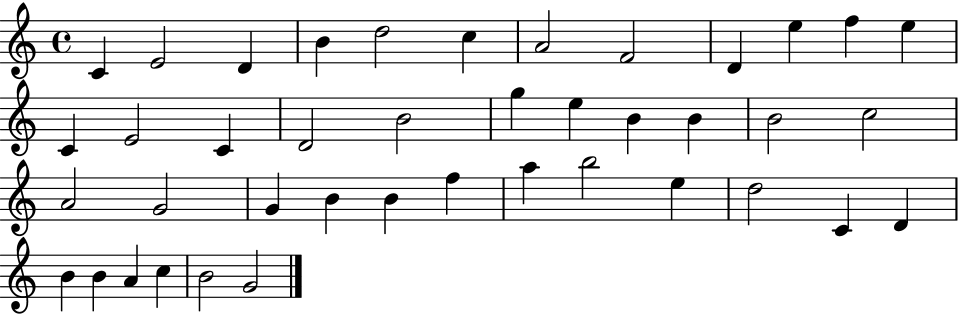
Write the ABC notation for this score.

X:1
T:
M:C
L:1/8
K:C
C2 E4 D2 | B2 d4 c2 | A4 F4 | D2 e2 f2 e2 |
C2 E4 C2 | D4 B4 | g2 e2 B2 B2 | B4 c4 |
A4 G4 | G2 B2 B2 f2 | a2 b4 e2 | d4 C2 D2 |
B2 B2 A2 c2 | B4 G4 |]